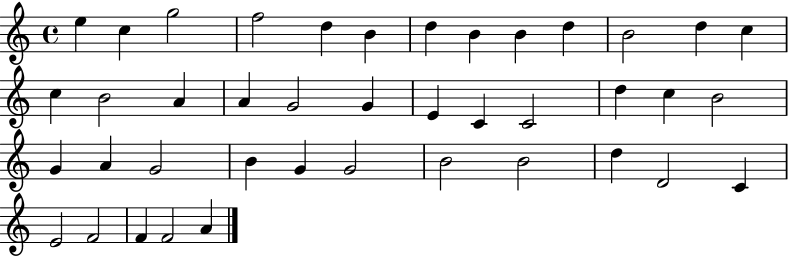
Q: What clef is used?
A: treble